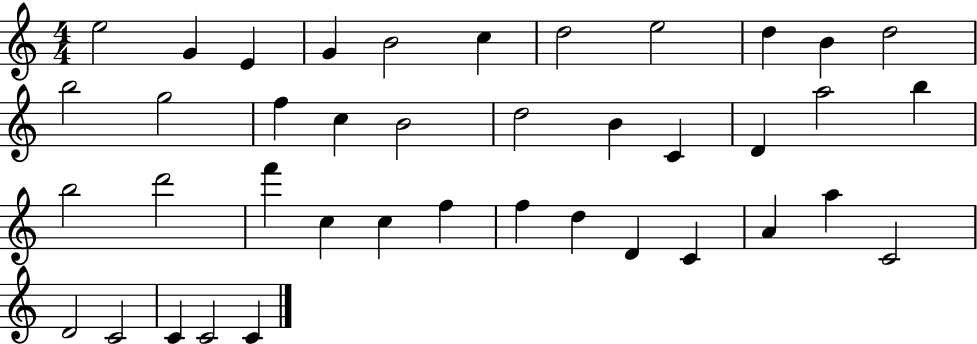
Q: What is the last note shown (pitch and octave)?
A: C4